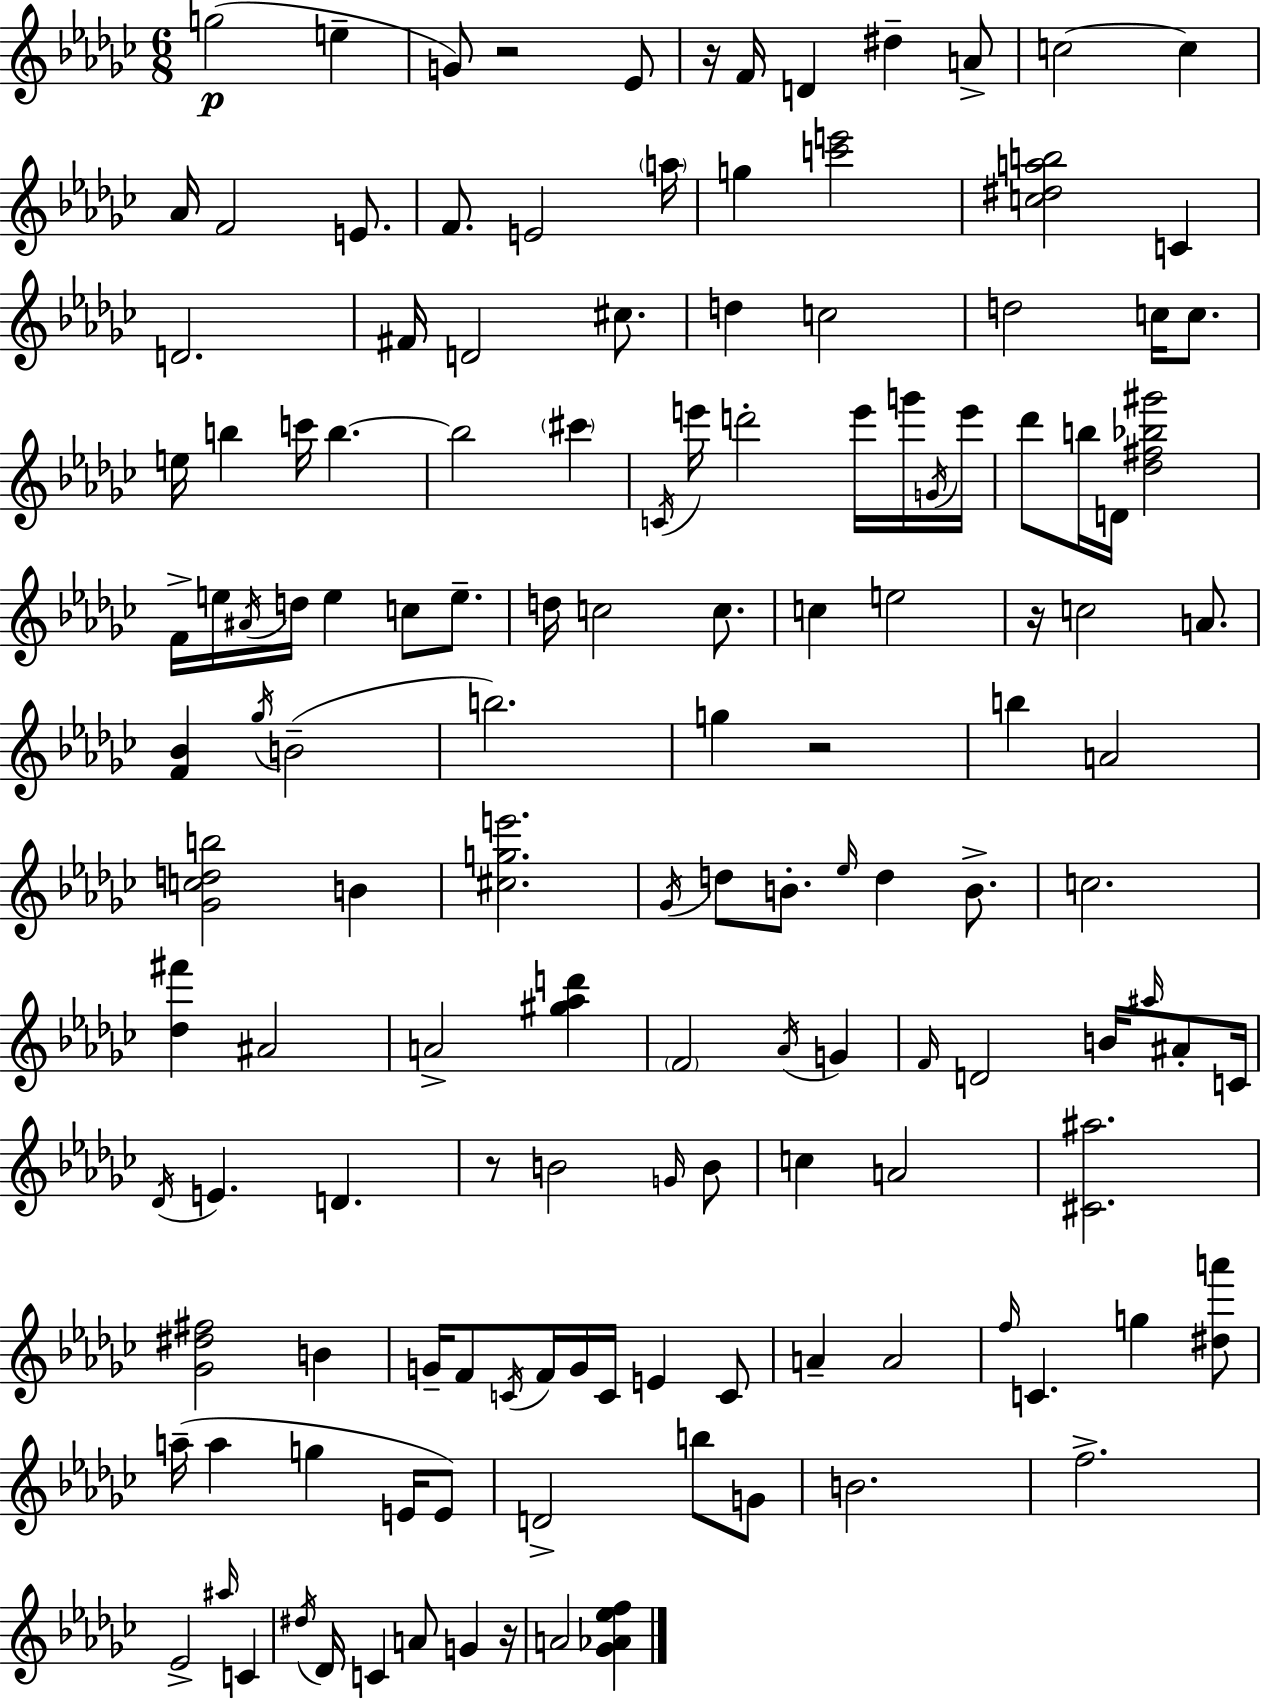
X:1
T:
M:6/8
L:1/8
K:Ebm
(!p!=g4 !tenuto!=e2 | =G) z4 E | z/2 F/2 =D2 !tenuto!^d2 !accent!=A | =c4- =c2 |
A/2 F4 =E3/2 | F3/2 =E4 =a/2 | =g2 [=c'=e']4 | [=c^d=a=b]4 =C2 |
=D6 | ^F/2 =D4 ^c3/2 | =d2 =c4 | =d4 =c/2 =c3/2 |
=e/2 =b2 =c'/2 =b3- | =b4 ^c'2 | {/=C/2} =e'/2 .=d'4 =e'/2 =g'/2 {/=G/2} =e'/2 | d' =b/2 =D/2 [_d^f_b^g']4 |
!accent!F/2 =e/2 {/^A/2} =d/2 =e2 =c !tenuto!=e3/2 | =d/2 =c4 =c3/2 | =c2 =e4 | z/2 =c4 =A3/2 |
[FB]2 {/g/2} (!tenuto!=B4 | =b6) | =g2 z4 | =b2 =A4 |
[G=c=d=b]4 =B2 | [^c=g=e']6 | {/G/2} =d .=B3/2 {e/2} =d2 !accent!=B3/2 | =c6 |
[d^f']2 ^A4 | !accent!=A4 [^g_a=d']2 | F4 {/A/2} =G2 | {F/2} =D4 =B/2 {^a/2} .^A =C/2 |
{/D/2} =E3 =D3 | z =B4 {=G/2} =B | =c2 =A4 | [^C^a]6 |
[G^d^f]4 =B2 | !tenuto!=G/2 F {/=C/2} F/2 =G/2 =C/2 =E2 =C | !tenuto!=A2 =A4 | {f/2} =C3 =g2 [^d=a'] |
(!tenuto!=a/2 =a2 =g2 =E/2 =E) | !accent!=D4 =b =G | =B6 | !accent!f6 |
!accent!E4 {^a/2} =C2 | {/^d/2} _D/2 =C2 =A =G2 z/2 | =A4 [G_Aef]2 |]